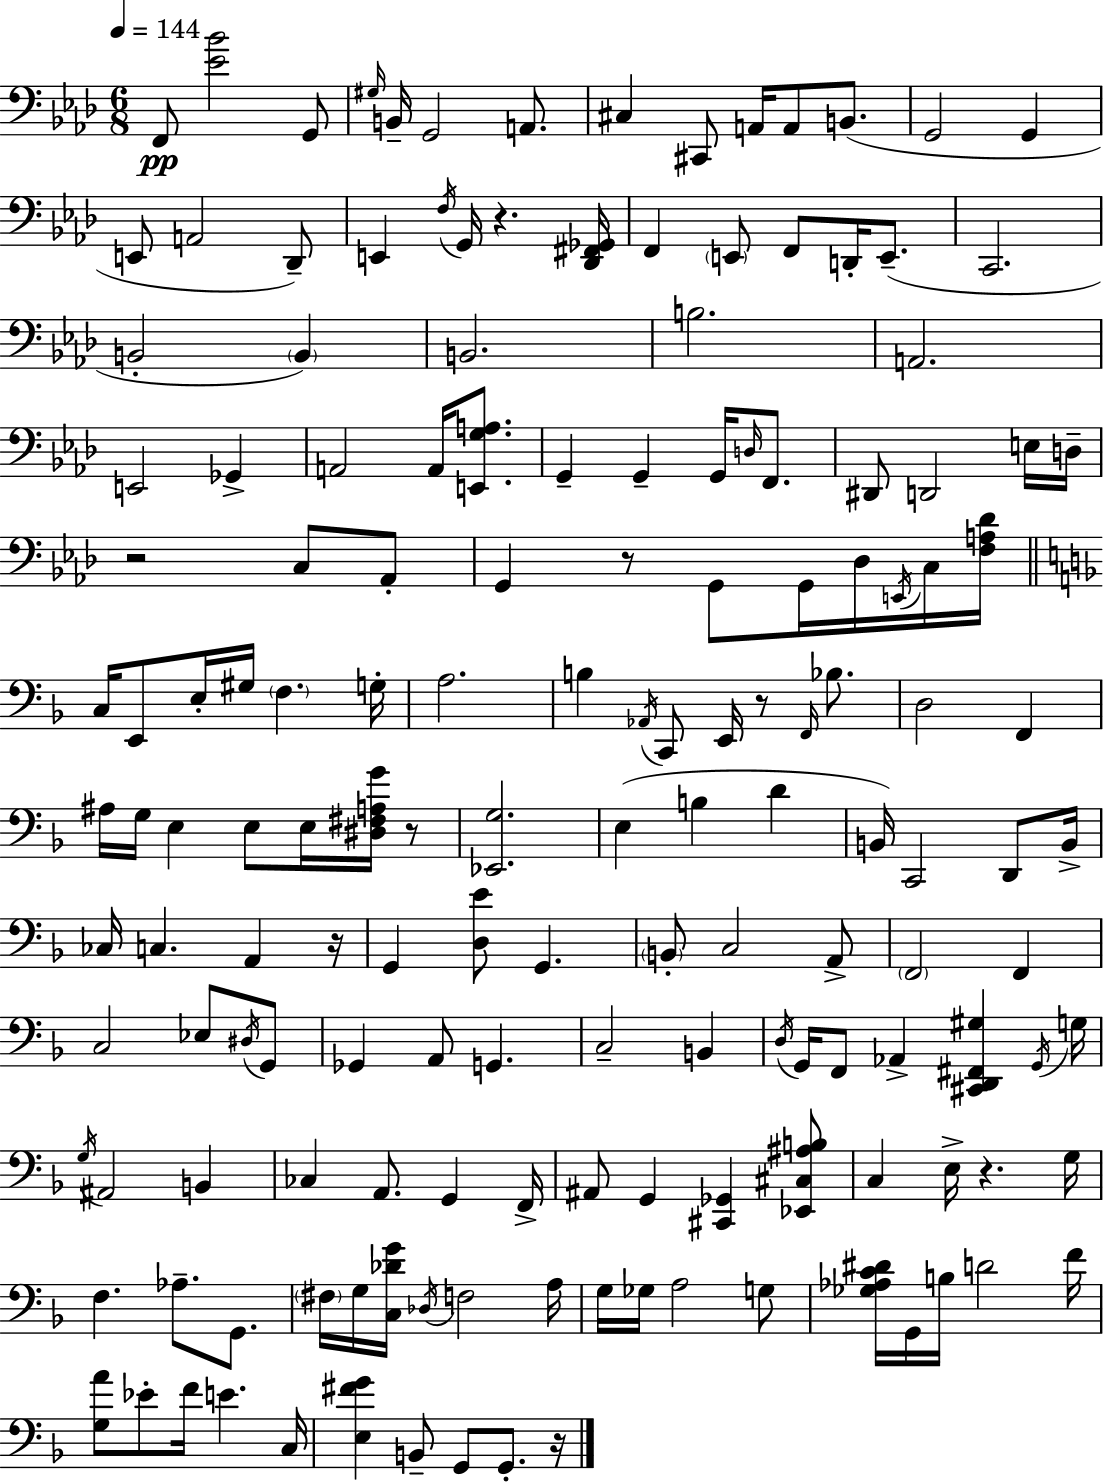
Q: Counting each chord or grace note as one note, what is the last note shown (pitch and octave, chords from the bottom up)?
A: G2